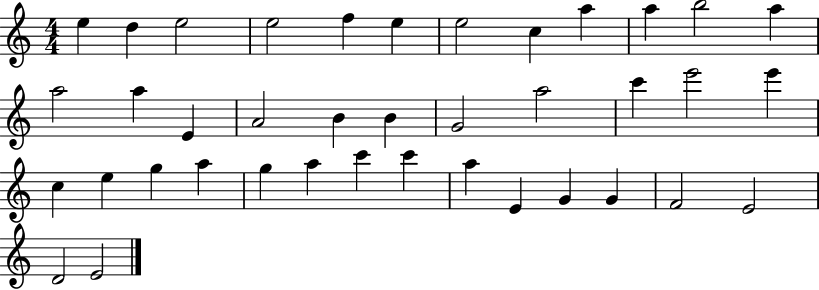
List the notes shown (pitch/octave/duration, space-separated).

E5/q D5/q E5/h E5/h F5/q E5/q E5/h C5/q A5/q A5/q B5/h A5/q A5/h A5/q E4/q A4/h B4/q B4/q G4/h A5/h C6/q E6/h E6/q C5/q E5/q G5/q A5/q G5/q A5/q C6/q C6/q A5/q E4/q G4/q G4/q F4/h E4/h D4/h E4/h